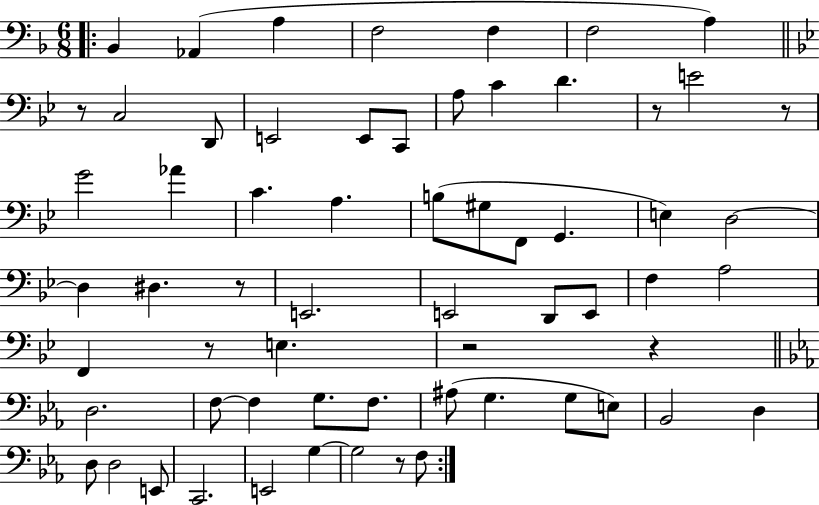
Bb2/q Ab2/q A3/q F3/h F3/q F3/h A3/q R/e C3/h D2/e E2/h E2/e C2/e A3/e C4/q D4/q. R/e E4/h R/e G4/h Ab4/q C4/q. A3/q. B3/e G#3/e F2/e G2/q. E3/q D3/h D3/q D#3/q. R/e E2/h. E2/h D2/e E2/e F3/q A3/h F2/q R/e E3/q. R/h R/q D3/h. F3/e F3/q G3/e. F3/e. A#3/e G3/q. G3/e E3/e Bb2/h D3/q D3/e D3/h E2/e C2/h. E2/h G3/q G3/h R/e F3/e